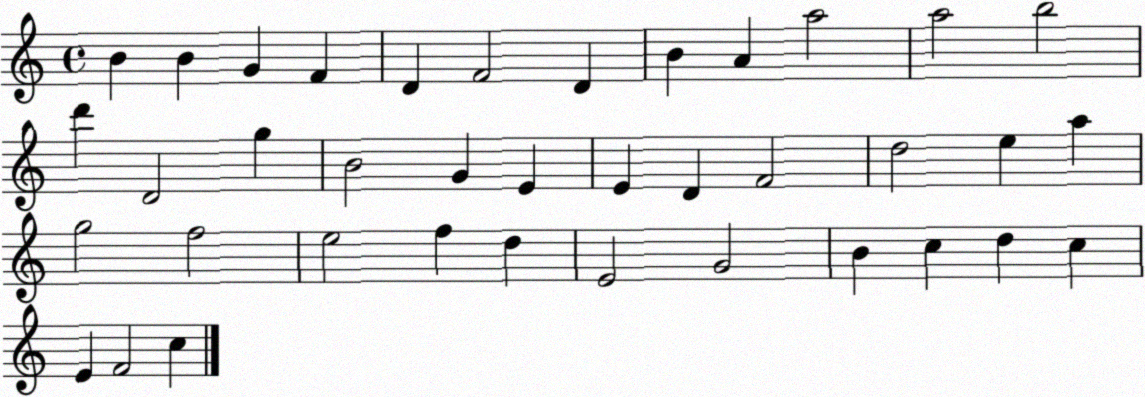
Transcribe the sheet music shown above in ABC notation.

X:1
T:
M:C
L:1/8
K:C
B2 B2 G2 F2 | D2 F4 D2 | B2 A2 a4 | a4 b4 |
d'2 D4 g2 | B4 G2 E2 | E2 D2 F4 | d4 e2 a2 |
g4 f4 | e4 f2 d2 | E4 G4 | B2 c2 d2 c2 |
E2 F4 c2 |]